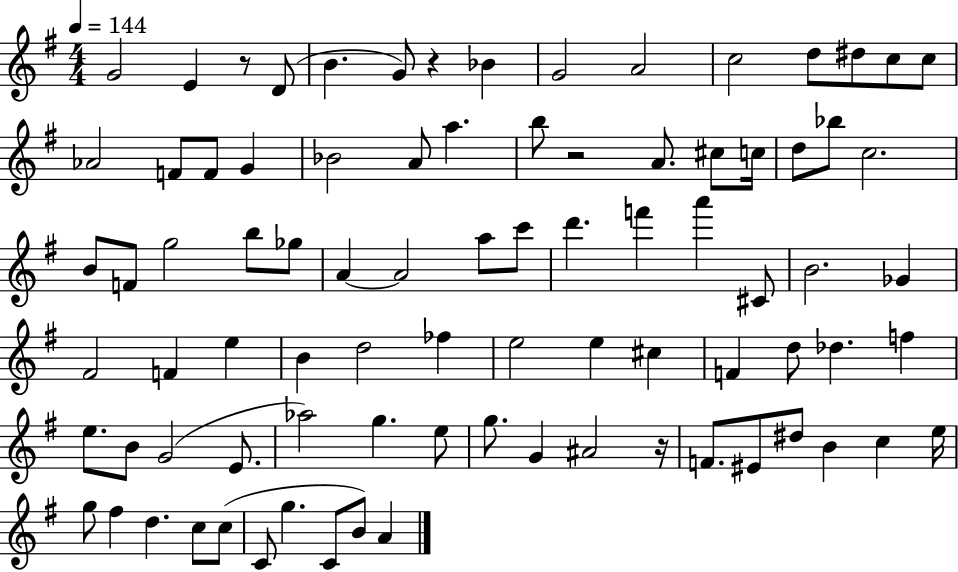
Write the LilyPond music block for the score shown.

{
  \clef treble
  \numericTimeSignature
  \time 4/4
  \key g \major
  \tempo 4 = 144
  g'2 e'4 r8 d'8( | b'4. g'8) r4 bes'4 | g'2 a'2 | c''2 d''8 dis''8 c''8 c''8 | \break aes'2 f'8 f'8 g'4 | bes'2 a'8 a''4. | b''8 r2 a'8. cis''8 c''16 | d''8 bes''8 c''2. | \break b'8 f'8 g''2 b''8 ges''8 | a'4~ a'2 a''8 c'''8 | d'''4. f'''4 a'''4 cis'8 | b'2. ges'4 | \break fis'2 f'4 e''4 | b'4 d''2 fes''4 | e''2 e''4 cis''4 | f'4 d''8 des''4. f''4 | \break e''8. b'8 g'2( e'8. | aes''2) g''4. e''8 | g''8. g'4 ais'2 r16 | f'8. eis'8 dis''8 b'4 c''4 e''16 | \break g''8 fis''4 d''4. c''8 c''8( | c'8 g''4. c'8 b'8) a'4 | \bar "|."
}